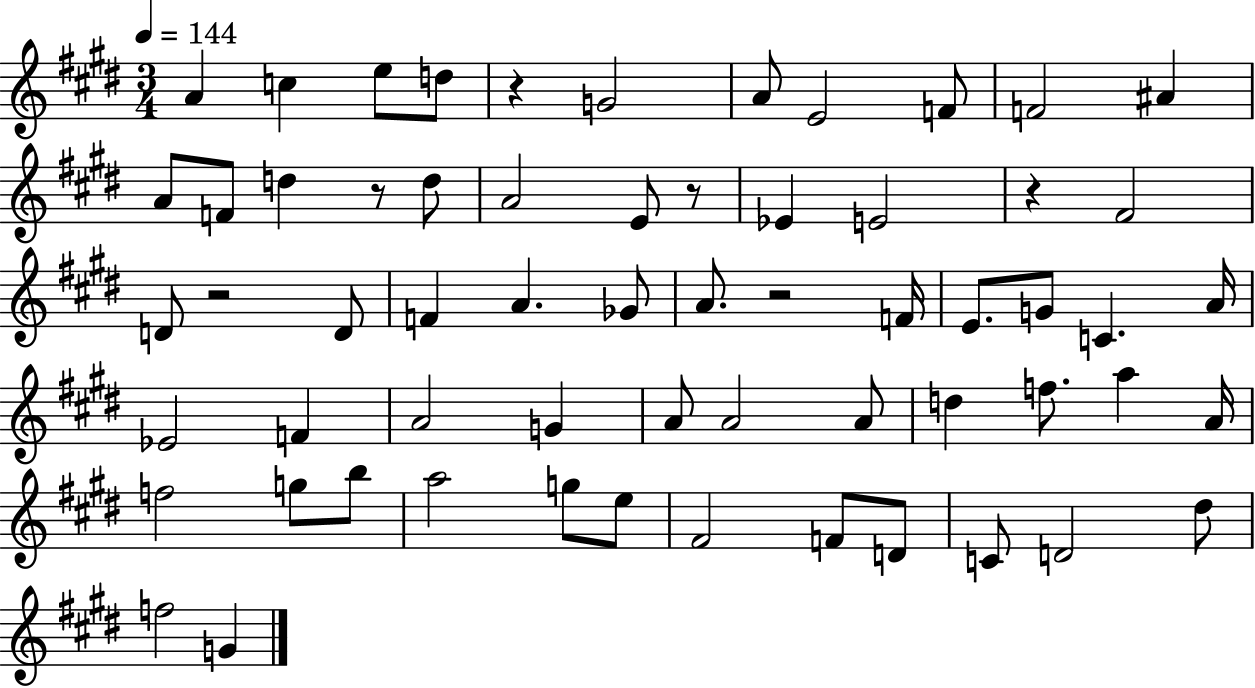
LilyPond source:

{
  \clef treble
  \numericTimeSignature
  \time 3/4
  \key e \major
  \tempo 4 = 144
  a'4 c''4 e''8 d''8 | r4 g'2 | a'8 e'2 f'8 | f'2 ais'4 | \break a'8 f'8 d''4 r8 d''8 | a'2 e'8 r8 | ees'4 e'2 | r4 fis'2 | \break d'8 r2 d'8 | f'4 a'4. ges'8 | a'8. r2 f'16 | e'8. g'8 c'4. a'16 | \break ees'2 f'4 | a'2 g'4 | a'8 a'2 a'8 | d''4 f''8. a''4 a'16 | \break f''2 g''8 b''8 | a''2 g''8 e''8 | fis'2 f'8 d'8 | c'8 d'2 dis''8 | \break f''2 g'4 | \bar "|."
}